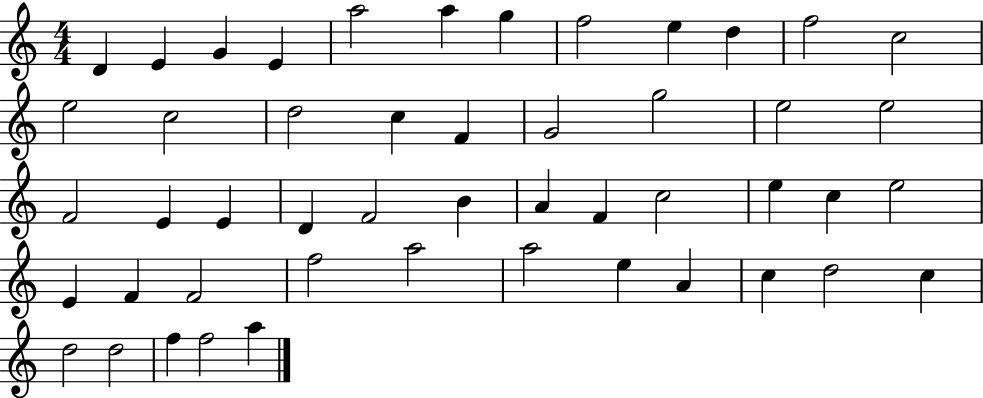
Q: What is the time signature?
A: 4/4